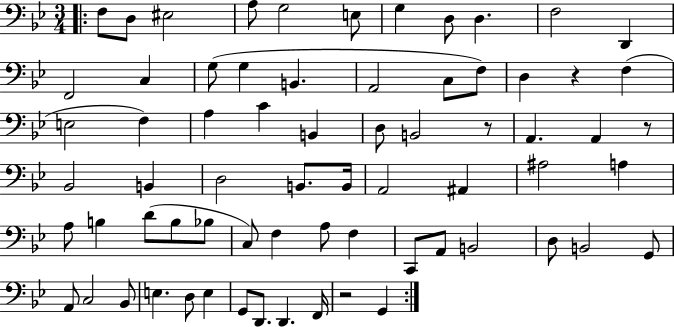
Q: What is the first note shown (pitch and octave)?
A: F3